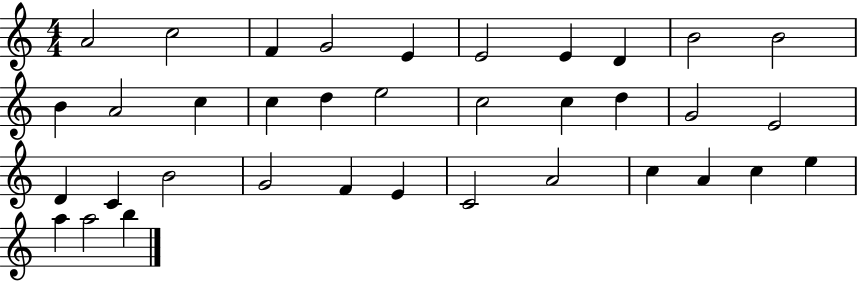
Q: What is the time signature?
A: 4/4